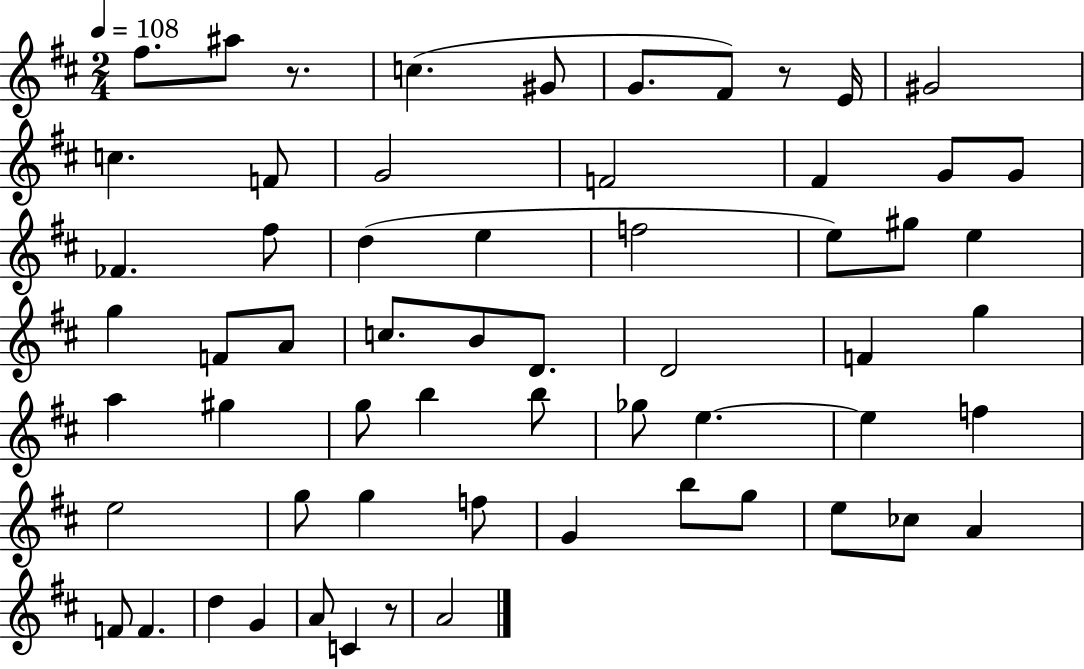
X:1
T:
M:2/4
L:1/8
Q:1/4=108
K:D
f3/2 ^a z3/2 | (=c3 ^G | G3/2 F) z E/2 | ^G4 |
=c3 =F | G4 | =F4 | F2 G G |
_F3 ^f | (d2 e2 | =f4 | e) ^g e2 |
g2 =F A | =c3/2 B D3/2 | D4 | =F2 g2 |
a2 ^g2 | g b2 b | _g e3- | e2 =f2 |
e4 | g g2 =f | G2 b g | e _c A2 |
=F =F3 | d2 G2 | A =C2 z | A4 |]